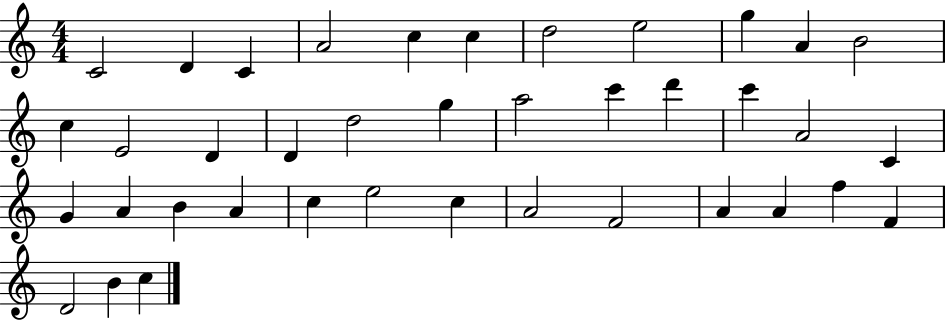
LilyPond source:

{
  \clef treble
  \numericTimeSignature
  \time 4/4
  \key c \major
  c'2 d'4 c'4 | a'2 c''4 c''4 | d''2 e''2 | g''4 a'4 b'2 | \break c''4 e'2 d'4 | d'4 d''2 g''4 | a''2 c'''4 d'''4 | c'''4 a'2 c'4 | \break g'4 a'4 b'4 a'4 | c''4 e''2 c''4 | a'2 f'2 | a'4 a'4 f''4 f'4 | \break d'2 b'4 c''4 | \bar "|."
}